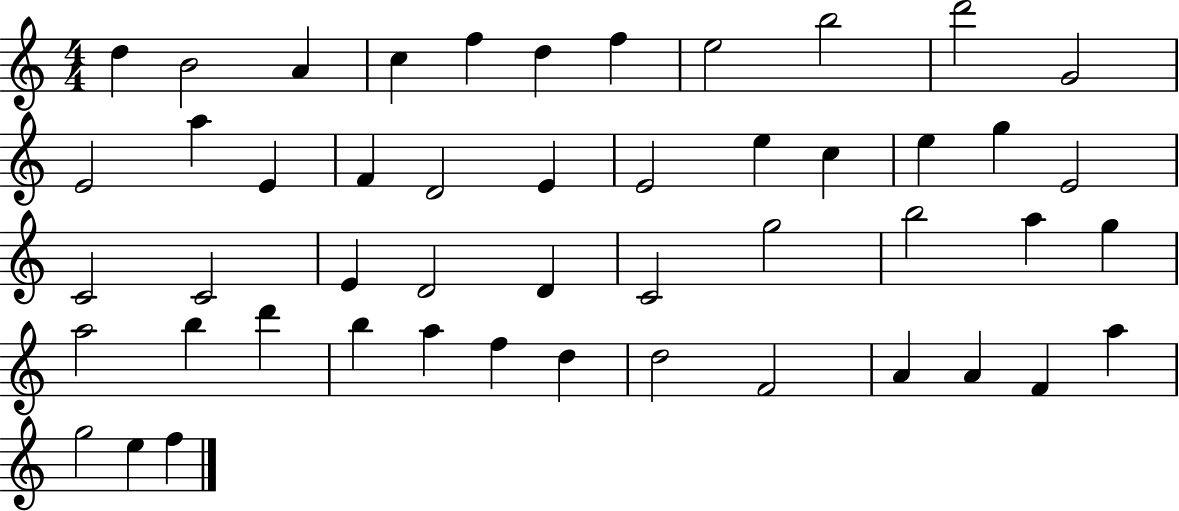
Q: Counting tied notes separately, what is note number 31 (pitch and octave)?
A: B5